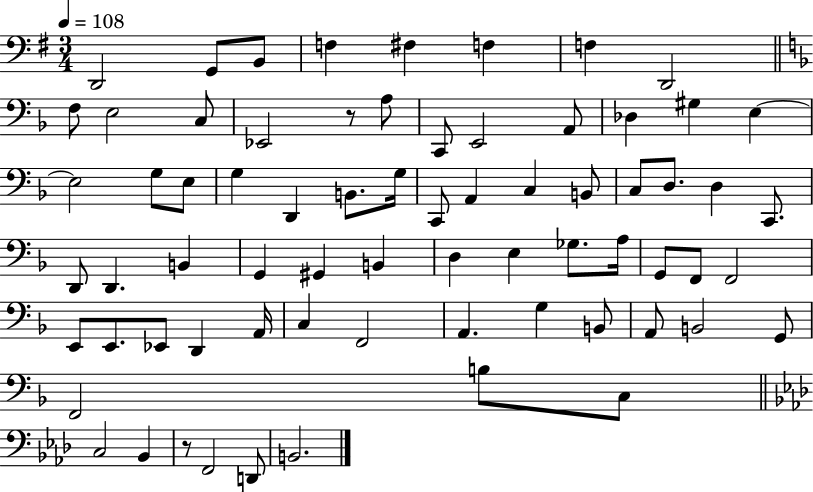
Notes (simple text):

D2/h G2/e B2/e F3/q F#3/q F3/q F3/q D2/h F3/e E3/h C3/e Eb2/h R/e A3/e C2/e E2/h A2/e Db3/q G#3/q E3/q E3/h G3/e E3/e G3/q D2/q B2/e. G3/s C2/e A2/q C3/q B2/e C3/e D3/e. D3/q C2/e. D2/e D2/q. B2/q G2/q G#2/q B2/q D3/q E3/q Gb3/e. A3/s G2/e F2/e F2/h E2/e E2/e. Eb2/e D2/q A2/s C3/q F2/h A2/q. G3/q B2/e A2/e B2/h G2/e F2/h B3/e C3/e C3/h Bb2/q R/e F2/h D2/e B2/h.